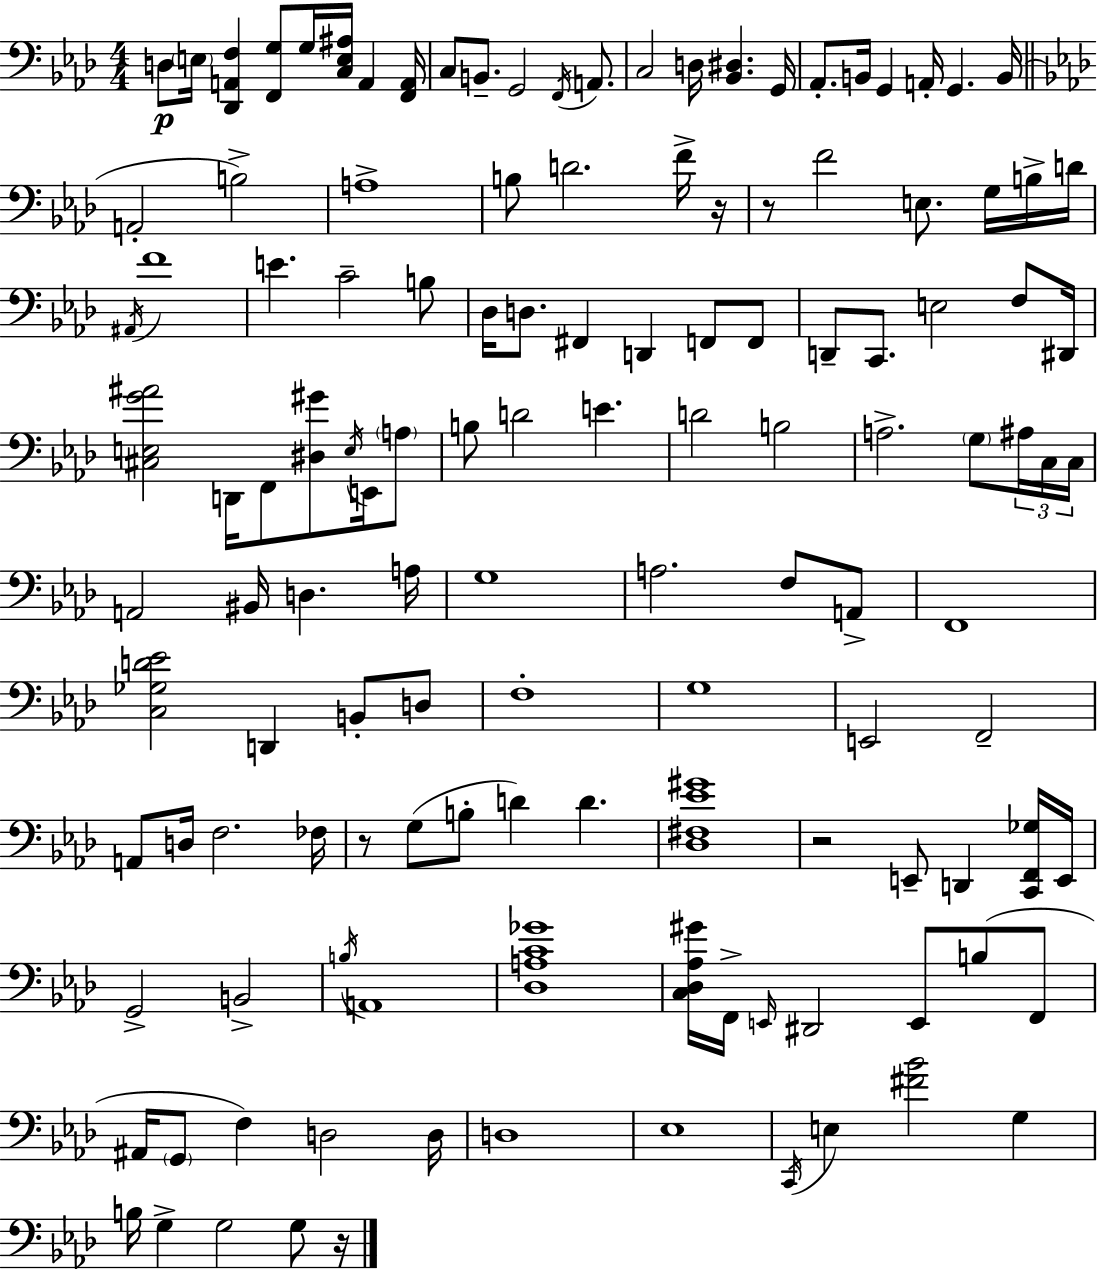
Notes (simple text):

D3/e E3/s [Db2,A2,F3]/q [F2,G3]/e G3/s [C3,E3,A#3]/s A2/q [F2,A2]/s C3/e B2/e. G2/h {F2/s} A2/e. C3/h D3/s [Bb2,D#3]/q. G2/s Ab2/e. B2/s G2/q A2/s G2/q. B2/s A2/h B3/h A3/w B3/e D4/h. F4/s R/s R/e F4/h E3/e. G3/s B3/s D4/s {A#2/s} F4/w E4/q. C4/h B3/e Db3/s D3/e. F#2/q D2/q F2/e F2/e D2/e C2/e. E3/h F3/e D#2/s [C#3,E3,G4,A#4]/h D2/s F2/e [D#3,G#4]/e {E3/s} E2/s A3/e B3/e D4/h E4/q. D4/h B3/h A3/h. G3/e 3(A#3/s C3/s C3/s) A2/h B#2/s D3/q. A3/s G3/w A3/h. F3/e A2/e F2/w [C3,Gb3,D4,Eb4]/h D2/q B2/e D3/e F3/w G3/w E2/h F2/h A2/e D3/s F3/h. Fb3/s R/e G3/e B3/e D4/q D4/q. [Db3,F#3,Eb4,G#4]/w R/h E2/e D2/q [C2,F2,Gb3]/s E2/s G2/h B2/h {B3/s} A2/w [Db3,A3,C4,Gb4]/w [C3,Db3,Ab3,G#4]/s F2/s {E2/s} D#2/h E2/e B3/e F2/e A#2/s G2/e F3/q D3/h D3/s D3/w Eb3/w {C2/s} E3/q [F#4,Bb4]/h G3/q B3/s G3/q G3/h G3/e R/s